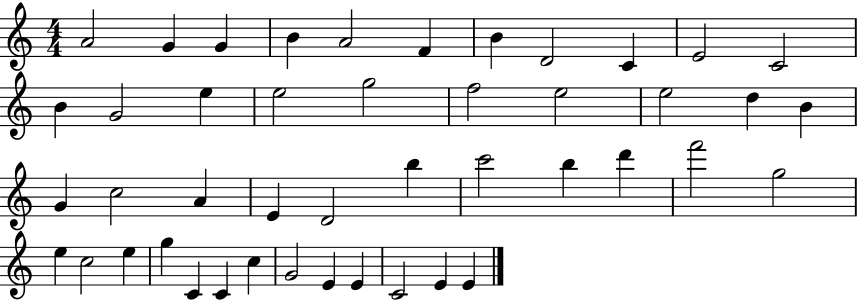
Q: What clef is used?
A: treble